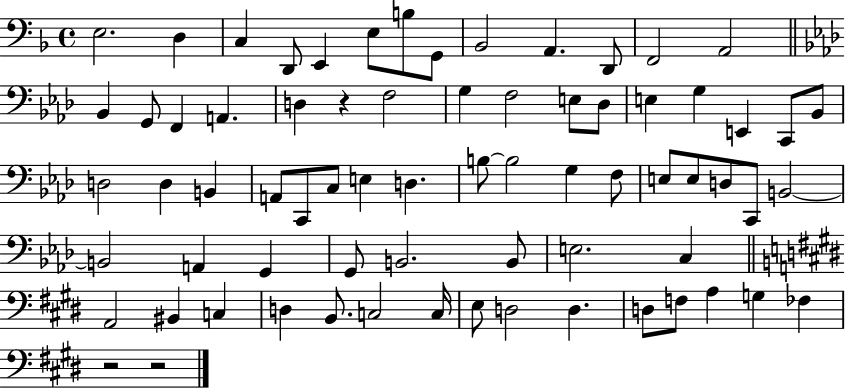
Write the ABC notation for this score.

X:1
T:
M:C
L:1/8
K:F clef=bass
E,6 D,2 | C,2 D,, E,,2 E, =B, G,, | B,,4 A,,3 D,, | F,,4 A,,4 ||
K:Fm clef=bass
B,,2 G,, F,,2 =A,,3 | =D,2 z2 F,4 | G,2 F,4 =E, D, | =E,2 G,2 =E,,2 C,, B,, |
=D,4 =D,2 =B,,2 | =A,, C,, C, =E,2 =D,3 | =B,- =B,4 G,2 F, | =E, =E, =D, C,, =B,,4- |
=B,,4 =A,,2 G,,2 | G,, =B,,6 =B,, | =E,6 C,2 ||
K:E clef=bass
A,,4 ^B,,2 =C,2 | =D,2 B,,3/2 =C,4 =C,/2 | E, =D,4 =D,3 | =D, =F, A,2 =G,2 _F,2 |
z4 z4 |]